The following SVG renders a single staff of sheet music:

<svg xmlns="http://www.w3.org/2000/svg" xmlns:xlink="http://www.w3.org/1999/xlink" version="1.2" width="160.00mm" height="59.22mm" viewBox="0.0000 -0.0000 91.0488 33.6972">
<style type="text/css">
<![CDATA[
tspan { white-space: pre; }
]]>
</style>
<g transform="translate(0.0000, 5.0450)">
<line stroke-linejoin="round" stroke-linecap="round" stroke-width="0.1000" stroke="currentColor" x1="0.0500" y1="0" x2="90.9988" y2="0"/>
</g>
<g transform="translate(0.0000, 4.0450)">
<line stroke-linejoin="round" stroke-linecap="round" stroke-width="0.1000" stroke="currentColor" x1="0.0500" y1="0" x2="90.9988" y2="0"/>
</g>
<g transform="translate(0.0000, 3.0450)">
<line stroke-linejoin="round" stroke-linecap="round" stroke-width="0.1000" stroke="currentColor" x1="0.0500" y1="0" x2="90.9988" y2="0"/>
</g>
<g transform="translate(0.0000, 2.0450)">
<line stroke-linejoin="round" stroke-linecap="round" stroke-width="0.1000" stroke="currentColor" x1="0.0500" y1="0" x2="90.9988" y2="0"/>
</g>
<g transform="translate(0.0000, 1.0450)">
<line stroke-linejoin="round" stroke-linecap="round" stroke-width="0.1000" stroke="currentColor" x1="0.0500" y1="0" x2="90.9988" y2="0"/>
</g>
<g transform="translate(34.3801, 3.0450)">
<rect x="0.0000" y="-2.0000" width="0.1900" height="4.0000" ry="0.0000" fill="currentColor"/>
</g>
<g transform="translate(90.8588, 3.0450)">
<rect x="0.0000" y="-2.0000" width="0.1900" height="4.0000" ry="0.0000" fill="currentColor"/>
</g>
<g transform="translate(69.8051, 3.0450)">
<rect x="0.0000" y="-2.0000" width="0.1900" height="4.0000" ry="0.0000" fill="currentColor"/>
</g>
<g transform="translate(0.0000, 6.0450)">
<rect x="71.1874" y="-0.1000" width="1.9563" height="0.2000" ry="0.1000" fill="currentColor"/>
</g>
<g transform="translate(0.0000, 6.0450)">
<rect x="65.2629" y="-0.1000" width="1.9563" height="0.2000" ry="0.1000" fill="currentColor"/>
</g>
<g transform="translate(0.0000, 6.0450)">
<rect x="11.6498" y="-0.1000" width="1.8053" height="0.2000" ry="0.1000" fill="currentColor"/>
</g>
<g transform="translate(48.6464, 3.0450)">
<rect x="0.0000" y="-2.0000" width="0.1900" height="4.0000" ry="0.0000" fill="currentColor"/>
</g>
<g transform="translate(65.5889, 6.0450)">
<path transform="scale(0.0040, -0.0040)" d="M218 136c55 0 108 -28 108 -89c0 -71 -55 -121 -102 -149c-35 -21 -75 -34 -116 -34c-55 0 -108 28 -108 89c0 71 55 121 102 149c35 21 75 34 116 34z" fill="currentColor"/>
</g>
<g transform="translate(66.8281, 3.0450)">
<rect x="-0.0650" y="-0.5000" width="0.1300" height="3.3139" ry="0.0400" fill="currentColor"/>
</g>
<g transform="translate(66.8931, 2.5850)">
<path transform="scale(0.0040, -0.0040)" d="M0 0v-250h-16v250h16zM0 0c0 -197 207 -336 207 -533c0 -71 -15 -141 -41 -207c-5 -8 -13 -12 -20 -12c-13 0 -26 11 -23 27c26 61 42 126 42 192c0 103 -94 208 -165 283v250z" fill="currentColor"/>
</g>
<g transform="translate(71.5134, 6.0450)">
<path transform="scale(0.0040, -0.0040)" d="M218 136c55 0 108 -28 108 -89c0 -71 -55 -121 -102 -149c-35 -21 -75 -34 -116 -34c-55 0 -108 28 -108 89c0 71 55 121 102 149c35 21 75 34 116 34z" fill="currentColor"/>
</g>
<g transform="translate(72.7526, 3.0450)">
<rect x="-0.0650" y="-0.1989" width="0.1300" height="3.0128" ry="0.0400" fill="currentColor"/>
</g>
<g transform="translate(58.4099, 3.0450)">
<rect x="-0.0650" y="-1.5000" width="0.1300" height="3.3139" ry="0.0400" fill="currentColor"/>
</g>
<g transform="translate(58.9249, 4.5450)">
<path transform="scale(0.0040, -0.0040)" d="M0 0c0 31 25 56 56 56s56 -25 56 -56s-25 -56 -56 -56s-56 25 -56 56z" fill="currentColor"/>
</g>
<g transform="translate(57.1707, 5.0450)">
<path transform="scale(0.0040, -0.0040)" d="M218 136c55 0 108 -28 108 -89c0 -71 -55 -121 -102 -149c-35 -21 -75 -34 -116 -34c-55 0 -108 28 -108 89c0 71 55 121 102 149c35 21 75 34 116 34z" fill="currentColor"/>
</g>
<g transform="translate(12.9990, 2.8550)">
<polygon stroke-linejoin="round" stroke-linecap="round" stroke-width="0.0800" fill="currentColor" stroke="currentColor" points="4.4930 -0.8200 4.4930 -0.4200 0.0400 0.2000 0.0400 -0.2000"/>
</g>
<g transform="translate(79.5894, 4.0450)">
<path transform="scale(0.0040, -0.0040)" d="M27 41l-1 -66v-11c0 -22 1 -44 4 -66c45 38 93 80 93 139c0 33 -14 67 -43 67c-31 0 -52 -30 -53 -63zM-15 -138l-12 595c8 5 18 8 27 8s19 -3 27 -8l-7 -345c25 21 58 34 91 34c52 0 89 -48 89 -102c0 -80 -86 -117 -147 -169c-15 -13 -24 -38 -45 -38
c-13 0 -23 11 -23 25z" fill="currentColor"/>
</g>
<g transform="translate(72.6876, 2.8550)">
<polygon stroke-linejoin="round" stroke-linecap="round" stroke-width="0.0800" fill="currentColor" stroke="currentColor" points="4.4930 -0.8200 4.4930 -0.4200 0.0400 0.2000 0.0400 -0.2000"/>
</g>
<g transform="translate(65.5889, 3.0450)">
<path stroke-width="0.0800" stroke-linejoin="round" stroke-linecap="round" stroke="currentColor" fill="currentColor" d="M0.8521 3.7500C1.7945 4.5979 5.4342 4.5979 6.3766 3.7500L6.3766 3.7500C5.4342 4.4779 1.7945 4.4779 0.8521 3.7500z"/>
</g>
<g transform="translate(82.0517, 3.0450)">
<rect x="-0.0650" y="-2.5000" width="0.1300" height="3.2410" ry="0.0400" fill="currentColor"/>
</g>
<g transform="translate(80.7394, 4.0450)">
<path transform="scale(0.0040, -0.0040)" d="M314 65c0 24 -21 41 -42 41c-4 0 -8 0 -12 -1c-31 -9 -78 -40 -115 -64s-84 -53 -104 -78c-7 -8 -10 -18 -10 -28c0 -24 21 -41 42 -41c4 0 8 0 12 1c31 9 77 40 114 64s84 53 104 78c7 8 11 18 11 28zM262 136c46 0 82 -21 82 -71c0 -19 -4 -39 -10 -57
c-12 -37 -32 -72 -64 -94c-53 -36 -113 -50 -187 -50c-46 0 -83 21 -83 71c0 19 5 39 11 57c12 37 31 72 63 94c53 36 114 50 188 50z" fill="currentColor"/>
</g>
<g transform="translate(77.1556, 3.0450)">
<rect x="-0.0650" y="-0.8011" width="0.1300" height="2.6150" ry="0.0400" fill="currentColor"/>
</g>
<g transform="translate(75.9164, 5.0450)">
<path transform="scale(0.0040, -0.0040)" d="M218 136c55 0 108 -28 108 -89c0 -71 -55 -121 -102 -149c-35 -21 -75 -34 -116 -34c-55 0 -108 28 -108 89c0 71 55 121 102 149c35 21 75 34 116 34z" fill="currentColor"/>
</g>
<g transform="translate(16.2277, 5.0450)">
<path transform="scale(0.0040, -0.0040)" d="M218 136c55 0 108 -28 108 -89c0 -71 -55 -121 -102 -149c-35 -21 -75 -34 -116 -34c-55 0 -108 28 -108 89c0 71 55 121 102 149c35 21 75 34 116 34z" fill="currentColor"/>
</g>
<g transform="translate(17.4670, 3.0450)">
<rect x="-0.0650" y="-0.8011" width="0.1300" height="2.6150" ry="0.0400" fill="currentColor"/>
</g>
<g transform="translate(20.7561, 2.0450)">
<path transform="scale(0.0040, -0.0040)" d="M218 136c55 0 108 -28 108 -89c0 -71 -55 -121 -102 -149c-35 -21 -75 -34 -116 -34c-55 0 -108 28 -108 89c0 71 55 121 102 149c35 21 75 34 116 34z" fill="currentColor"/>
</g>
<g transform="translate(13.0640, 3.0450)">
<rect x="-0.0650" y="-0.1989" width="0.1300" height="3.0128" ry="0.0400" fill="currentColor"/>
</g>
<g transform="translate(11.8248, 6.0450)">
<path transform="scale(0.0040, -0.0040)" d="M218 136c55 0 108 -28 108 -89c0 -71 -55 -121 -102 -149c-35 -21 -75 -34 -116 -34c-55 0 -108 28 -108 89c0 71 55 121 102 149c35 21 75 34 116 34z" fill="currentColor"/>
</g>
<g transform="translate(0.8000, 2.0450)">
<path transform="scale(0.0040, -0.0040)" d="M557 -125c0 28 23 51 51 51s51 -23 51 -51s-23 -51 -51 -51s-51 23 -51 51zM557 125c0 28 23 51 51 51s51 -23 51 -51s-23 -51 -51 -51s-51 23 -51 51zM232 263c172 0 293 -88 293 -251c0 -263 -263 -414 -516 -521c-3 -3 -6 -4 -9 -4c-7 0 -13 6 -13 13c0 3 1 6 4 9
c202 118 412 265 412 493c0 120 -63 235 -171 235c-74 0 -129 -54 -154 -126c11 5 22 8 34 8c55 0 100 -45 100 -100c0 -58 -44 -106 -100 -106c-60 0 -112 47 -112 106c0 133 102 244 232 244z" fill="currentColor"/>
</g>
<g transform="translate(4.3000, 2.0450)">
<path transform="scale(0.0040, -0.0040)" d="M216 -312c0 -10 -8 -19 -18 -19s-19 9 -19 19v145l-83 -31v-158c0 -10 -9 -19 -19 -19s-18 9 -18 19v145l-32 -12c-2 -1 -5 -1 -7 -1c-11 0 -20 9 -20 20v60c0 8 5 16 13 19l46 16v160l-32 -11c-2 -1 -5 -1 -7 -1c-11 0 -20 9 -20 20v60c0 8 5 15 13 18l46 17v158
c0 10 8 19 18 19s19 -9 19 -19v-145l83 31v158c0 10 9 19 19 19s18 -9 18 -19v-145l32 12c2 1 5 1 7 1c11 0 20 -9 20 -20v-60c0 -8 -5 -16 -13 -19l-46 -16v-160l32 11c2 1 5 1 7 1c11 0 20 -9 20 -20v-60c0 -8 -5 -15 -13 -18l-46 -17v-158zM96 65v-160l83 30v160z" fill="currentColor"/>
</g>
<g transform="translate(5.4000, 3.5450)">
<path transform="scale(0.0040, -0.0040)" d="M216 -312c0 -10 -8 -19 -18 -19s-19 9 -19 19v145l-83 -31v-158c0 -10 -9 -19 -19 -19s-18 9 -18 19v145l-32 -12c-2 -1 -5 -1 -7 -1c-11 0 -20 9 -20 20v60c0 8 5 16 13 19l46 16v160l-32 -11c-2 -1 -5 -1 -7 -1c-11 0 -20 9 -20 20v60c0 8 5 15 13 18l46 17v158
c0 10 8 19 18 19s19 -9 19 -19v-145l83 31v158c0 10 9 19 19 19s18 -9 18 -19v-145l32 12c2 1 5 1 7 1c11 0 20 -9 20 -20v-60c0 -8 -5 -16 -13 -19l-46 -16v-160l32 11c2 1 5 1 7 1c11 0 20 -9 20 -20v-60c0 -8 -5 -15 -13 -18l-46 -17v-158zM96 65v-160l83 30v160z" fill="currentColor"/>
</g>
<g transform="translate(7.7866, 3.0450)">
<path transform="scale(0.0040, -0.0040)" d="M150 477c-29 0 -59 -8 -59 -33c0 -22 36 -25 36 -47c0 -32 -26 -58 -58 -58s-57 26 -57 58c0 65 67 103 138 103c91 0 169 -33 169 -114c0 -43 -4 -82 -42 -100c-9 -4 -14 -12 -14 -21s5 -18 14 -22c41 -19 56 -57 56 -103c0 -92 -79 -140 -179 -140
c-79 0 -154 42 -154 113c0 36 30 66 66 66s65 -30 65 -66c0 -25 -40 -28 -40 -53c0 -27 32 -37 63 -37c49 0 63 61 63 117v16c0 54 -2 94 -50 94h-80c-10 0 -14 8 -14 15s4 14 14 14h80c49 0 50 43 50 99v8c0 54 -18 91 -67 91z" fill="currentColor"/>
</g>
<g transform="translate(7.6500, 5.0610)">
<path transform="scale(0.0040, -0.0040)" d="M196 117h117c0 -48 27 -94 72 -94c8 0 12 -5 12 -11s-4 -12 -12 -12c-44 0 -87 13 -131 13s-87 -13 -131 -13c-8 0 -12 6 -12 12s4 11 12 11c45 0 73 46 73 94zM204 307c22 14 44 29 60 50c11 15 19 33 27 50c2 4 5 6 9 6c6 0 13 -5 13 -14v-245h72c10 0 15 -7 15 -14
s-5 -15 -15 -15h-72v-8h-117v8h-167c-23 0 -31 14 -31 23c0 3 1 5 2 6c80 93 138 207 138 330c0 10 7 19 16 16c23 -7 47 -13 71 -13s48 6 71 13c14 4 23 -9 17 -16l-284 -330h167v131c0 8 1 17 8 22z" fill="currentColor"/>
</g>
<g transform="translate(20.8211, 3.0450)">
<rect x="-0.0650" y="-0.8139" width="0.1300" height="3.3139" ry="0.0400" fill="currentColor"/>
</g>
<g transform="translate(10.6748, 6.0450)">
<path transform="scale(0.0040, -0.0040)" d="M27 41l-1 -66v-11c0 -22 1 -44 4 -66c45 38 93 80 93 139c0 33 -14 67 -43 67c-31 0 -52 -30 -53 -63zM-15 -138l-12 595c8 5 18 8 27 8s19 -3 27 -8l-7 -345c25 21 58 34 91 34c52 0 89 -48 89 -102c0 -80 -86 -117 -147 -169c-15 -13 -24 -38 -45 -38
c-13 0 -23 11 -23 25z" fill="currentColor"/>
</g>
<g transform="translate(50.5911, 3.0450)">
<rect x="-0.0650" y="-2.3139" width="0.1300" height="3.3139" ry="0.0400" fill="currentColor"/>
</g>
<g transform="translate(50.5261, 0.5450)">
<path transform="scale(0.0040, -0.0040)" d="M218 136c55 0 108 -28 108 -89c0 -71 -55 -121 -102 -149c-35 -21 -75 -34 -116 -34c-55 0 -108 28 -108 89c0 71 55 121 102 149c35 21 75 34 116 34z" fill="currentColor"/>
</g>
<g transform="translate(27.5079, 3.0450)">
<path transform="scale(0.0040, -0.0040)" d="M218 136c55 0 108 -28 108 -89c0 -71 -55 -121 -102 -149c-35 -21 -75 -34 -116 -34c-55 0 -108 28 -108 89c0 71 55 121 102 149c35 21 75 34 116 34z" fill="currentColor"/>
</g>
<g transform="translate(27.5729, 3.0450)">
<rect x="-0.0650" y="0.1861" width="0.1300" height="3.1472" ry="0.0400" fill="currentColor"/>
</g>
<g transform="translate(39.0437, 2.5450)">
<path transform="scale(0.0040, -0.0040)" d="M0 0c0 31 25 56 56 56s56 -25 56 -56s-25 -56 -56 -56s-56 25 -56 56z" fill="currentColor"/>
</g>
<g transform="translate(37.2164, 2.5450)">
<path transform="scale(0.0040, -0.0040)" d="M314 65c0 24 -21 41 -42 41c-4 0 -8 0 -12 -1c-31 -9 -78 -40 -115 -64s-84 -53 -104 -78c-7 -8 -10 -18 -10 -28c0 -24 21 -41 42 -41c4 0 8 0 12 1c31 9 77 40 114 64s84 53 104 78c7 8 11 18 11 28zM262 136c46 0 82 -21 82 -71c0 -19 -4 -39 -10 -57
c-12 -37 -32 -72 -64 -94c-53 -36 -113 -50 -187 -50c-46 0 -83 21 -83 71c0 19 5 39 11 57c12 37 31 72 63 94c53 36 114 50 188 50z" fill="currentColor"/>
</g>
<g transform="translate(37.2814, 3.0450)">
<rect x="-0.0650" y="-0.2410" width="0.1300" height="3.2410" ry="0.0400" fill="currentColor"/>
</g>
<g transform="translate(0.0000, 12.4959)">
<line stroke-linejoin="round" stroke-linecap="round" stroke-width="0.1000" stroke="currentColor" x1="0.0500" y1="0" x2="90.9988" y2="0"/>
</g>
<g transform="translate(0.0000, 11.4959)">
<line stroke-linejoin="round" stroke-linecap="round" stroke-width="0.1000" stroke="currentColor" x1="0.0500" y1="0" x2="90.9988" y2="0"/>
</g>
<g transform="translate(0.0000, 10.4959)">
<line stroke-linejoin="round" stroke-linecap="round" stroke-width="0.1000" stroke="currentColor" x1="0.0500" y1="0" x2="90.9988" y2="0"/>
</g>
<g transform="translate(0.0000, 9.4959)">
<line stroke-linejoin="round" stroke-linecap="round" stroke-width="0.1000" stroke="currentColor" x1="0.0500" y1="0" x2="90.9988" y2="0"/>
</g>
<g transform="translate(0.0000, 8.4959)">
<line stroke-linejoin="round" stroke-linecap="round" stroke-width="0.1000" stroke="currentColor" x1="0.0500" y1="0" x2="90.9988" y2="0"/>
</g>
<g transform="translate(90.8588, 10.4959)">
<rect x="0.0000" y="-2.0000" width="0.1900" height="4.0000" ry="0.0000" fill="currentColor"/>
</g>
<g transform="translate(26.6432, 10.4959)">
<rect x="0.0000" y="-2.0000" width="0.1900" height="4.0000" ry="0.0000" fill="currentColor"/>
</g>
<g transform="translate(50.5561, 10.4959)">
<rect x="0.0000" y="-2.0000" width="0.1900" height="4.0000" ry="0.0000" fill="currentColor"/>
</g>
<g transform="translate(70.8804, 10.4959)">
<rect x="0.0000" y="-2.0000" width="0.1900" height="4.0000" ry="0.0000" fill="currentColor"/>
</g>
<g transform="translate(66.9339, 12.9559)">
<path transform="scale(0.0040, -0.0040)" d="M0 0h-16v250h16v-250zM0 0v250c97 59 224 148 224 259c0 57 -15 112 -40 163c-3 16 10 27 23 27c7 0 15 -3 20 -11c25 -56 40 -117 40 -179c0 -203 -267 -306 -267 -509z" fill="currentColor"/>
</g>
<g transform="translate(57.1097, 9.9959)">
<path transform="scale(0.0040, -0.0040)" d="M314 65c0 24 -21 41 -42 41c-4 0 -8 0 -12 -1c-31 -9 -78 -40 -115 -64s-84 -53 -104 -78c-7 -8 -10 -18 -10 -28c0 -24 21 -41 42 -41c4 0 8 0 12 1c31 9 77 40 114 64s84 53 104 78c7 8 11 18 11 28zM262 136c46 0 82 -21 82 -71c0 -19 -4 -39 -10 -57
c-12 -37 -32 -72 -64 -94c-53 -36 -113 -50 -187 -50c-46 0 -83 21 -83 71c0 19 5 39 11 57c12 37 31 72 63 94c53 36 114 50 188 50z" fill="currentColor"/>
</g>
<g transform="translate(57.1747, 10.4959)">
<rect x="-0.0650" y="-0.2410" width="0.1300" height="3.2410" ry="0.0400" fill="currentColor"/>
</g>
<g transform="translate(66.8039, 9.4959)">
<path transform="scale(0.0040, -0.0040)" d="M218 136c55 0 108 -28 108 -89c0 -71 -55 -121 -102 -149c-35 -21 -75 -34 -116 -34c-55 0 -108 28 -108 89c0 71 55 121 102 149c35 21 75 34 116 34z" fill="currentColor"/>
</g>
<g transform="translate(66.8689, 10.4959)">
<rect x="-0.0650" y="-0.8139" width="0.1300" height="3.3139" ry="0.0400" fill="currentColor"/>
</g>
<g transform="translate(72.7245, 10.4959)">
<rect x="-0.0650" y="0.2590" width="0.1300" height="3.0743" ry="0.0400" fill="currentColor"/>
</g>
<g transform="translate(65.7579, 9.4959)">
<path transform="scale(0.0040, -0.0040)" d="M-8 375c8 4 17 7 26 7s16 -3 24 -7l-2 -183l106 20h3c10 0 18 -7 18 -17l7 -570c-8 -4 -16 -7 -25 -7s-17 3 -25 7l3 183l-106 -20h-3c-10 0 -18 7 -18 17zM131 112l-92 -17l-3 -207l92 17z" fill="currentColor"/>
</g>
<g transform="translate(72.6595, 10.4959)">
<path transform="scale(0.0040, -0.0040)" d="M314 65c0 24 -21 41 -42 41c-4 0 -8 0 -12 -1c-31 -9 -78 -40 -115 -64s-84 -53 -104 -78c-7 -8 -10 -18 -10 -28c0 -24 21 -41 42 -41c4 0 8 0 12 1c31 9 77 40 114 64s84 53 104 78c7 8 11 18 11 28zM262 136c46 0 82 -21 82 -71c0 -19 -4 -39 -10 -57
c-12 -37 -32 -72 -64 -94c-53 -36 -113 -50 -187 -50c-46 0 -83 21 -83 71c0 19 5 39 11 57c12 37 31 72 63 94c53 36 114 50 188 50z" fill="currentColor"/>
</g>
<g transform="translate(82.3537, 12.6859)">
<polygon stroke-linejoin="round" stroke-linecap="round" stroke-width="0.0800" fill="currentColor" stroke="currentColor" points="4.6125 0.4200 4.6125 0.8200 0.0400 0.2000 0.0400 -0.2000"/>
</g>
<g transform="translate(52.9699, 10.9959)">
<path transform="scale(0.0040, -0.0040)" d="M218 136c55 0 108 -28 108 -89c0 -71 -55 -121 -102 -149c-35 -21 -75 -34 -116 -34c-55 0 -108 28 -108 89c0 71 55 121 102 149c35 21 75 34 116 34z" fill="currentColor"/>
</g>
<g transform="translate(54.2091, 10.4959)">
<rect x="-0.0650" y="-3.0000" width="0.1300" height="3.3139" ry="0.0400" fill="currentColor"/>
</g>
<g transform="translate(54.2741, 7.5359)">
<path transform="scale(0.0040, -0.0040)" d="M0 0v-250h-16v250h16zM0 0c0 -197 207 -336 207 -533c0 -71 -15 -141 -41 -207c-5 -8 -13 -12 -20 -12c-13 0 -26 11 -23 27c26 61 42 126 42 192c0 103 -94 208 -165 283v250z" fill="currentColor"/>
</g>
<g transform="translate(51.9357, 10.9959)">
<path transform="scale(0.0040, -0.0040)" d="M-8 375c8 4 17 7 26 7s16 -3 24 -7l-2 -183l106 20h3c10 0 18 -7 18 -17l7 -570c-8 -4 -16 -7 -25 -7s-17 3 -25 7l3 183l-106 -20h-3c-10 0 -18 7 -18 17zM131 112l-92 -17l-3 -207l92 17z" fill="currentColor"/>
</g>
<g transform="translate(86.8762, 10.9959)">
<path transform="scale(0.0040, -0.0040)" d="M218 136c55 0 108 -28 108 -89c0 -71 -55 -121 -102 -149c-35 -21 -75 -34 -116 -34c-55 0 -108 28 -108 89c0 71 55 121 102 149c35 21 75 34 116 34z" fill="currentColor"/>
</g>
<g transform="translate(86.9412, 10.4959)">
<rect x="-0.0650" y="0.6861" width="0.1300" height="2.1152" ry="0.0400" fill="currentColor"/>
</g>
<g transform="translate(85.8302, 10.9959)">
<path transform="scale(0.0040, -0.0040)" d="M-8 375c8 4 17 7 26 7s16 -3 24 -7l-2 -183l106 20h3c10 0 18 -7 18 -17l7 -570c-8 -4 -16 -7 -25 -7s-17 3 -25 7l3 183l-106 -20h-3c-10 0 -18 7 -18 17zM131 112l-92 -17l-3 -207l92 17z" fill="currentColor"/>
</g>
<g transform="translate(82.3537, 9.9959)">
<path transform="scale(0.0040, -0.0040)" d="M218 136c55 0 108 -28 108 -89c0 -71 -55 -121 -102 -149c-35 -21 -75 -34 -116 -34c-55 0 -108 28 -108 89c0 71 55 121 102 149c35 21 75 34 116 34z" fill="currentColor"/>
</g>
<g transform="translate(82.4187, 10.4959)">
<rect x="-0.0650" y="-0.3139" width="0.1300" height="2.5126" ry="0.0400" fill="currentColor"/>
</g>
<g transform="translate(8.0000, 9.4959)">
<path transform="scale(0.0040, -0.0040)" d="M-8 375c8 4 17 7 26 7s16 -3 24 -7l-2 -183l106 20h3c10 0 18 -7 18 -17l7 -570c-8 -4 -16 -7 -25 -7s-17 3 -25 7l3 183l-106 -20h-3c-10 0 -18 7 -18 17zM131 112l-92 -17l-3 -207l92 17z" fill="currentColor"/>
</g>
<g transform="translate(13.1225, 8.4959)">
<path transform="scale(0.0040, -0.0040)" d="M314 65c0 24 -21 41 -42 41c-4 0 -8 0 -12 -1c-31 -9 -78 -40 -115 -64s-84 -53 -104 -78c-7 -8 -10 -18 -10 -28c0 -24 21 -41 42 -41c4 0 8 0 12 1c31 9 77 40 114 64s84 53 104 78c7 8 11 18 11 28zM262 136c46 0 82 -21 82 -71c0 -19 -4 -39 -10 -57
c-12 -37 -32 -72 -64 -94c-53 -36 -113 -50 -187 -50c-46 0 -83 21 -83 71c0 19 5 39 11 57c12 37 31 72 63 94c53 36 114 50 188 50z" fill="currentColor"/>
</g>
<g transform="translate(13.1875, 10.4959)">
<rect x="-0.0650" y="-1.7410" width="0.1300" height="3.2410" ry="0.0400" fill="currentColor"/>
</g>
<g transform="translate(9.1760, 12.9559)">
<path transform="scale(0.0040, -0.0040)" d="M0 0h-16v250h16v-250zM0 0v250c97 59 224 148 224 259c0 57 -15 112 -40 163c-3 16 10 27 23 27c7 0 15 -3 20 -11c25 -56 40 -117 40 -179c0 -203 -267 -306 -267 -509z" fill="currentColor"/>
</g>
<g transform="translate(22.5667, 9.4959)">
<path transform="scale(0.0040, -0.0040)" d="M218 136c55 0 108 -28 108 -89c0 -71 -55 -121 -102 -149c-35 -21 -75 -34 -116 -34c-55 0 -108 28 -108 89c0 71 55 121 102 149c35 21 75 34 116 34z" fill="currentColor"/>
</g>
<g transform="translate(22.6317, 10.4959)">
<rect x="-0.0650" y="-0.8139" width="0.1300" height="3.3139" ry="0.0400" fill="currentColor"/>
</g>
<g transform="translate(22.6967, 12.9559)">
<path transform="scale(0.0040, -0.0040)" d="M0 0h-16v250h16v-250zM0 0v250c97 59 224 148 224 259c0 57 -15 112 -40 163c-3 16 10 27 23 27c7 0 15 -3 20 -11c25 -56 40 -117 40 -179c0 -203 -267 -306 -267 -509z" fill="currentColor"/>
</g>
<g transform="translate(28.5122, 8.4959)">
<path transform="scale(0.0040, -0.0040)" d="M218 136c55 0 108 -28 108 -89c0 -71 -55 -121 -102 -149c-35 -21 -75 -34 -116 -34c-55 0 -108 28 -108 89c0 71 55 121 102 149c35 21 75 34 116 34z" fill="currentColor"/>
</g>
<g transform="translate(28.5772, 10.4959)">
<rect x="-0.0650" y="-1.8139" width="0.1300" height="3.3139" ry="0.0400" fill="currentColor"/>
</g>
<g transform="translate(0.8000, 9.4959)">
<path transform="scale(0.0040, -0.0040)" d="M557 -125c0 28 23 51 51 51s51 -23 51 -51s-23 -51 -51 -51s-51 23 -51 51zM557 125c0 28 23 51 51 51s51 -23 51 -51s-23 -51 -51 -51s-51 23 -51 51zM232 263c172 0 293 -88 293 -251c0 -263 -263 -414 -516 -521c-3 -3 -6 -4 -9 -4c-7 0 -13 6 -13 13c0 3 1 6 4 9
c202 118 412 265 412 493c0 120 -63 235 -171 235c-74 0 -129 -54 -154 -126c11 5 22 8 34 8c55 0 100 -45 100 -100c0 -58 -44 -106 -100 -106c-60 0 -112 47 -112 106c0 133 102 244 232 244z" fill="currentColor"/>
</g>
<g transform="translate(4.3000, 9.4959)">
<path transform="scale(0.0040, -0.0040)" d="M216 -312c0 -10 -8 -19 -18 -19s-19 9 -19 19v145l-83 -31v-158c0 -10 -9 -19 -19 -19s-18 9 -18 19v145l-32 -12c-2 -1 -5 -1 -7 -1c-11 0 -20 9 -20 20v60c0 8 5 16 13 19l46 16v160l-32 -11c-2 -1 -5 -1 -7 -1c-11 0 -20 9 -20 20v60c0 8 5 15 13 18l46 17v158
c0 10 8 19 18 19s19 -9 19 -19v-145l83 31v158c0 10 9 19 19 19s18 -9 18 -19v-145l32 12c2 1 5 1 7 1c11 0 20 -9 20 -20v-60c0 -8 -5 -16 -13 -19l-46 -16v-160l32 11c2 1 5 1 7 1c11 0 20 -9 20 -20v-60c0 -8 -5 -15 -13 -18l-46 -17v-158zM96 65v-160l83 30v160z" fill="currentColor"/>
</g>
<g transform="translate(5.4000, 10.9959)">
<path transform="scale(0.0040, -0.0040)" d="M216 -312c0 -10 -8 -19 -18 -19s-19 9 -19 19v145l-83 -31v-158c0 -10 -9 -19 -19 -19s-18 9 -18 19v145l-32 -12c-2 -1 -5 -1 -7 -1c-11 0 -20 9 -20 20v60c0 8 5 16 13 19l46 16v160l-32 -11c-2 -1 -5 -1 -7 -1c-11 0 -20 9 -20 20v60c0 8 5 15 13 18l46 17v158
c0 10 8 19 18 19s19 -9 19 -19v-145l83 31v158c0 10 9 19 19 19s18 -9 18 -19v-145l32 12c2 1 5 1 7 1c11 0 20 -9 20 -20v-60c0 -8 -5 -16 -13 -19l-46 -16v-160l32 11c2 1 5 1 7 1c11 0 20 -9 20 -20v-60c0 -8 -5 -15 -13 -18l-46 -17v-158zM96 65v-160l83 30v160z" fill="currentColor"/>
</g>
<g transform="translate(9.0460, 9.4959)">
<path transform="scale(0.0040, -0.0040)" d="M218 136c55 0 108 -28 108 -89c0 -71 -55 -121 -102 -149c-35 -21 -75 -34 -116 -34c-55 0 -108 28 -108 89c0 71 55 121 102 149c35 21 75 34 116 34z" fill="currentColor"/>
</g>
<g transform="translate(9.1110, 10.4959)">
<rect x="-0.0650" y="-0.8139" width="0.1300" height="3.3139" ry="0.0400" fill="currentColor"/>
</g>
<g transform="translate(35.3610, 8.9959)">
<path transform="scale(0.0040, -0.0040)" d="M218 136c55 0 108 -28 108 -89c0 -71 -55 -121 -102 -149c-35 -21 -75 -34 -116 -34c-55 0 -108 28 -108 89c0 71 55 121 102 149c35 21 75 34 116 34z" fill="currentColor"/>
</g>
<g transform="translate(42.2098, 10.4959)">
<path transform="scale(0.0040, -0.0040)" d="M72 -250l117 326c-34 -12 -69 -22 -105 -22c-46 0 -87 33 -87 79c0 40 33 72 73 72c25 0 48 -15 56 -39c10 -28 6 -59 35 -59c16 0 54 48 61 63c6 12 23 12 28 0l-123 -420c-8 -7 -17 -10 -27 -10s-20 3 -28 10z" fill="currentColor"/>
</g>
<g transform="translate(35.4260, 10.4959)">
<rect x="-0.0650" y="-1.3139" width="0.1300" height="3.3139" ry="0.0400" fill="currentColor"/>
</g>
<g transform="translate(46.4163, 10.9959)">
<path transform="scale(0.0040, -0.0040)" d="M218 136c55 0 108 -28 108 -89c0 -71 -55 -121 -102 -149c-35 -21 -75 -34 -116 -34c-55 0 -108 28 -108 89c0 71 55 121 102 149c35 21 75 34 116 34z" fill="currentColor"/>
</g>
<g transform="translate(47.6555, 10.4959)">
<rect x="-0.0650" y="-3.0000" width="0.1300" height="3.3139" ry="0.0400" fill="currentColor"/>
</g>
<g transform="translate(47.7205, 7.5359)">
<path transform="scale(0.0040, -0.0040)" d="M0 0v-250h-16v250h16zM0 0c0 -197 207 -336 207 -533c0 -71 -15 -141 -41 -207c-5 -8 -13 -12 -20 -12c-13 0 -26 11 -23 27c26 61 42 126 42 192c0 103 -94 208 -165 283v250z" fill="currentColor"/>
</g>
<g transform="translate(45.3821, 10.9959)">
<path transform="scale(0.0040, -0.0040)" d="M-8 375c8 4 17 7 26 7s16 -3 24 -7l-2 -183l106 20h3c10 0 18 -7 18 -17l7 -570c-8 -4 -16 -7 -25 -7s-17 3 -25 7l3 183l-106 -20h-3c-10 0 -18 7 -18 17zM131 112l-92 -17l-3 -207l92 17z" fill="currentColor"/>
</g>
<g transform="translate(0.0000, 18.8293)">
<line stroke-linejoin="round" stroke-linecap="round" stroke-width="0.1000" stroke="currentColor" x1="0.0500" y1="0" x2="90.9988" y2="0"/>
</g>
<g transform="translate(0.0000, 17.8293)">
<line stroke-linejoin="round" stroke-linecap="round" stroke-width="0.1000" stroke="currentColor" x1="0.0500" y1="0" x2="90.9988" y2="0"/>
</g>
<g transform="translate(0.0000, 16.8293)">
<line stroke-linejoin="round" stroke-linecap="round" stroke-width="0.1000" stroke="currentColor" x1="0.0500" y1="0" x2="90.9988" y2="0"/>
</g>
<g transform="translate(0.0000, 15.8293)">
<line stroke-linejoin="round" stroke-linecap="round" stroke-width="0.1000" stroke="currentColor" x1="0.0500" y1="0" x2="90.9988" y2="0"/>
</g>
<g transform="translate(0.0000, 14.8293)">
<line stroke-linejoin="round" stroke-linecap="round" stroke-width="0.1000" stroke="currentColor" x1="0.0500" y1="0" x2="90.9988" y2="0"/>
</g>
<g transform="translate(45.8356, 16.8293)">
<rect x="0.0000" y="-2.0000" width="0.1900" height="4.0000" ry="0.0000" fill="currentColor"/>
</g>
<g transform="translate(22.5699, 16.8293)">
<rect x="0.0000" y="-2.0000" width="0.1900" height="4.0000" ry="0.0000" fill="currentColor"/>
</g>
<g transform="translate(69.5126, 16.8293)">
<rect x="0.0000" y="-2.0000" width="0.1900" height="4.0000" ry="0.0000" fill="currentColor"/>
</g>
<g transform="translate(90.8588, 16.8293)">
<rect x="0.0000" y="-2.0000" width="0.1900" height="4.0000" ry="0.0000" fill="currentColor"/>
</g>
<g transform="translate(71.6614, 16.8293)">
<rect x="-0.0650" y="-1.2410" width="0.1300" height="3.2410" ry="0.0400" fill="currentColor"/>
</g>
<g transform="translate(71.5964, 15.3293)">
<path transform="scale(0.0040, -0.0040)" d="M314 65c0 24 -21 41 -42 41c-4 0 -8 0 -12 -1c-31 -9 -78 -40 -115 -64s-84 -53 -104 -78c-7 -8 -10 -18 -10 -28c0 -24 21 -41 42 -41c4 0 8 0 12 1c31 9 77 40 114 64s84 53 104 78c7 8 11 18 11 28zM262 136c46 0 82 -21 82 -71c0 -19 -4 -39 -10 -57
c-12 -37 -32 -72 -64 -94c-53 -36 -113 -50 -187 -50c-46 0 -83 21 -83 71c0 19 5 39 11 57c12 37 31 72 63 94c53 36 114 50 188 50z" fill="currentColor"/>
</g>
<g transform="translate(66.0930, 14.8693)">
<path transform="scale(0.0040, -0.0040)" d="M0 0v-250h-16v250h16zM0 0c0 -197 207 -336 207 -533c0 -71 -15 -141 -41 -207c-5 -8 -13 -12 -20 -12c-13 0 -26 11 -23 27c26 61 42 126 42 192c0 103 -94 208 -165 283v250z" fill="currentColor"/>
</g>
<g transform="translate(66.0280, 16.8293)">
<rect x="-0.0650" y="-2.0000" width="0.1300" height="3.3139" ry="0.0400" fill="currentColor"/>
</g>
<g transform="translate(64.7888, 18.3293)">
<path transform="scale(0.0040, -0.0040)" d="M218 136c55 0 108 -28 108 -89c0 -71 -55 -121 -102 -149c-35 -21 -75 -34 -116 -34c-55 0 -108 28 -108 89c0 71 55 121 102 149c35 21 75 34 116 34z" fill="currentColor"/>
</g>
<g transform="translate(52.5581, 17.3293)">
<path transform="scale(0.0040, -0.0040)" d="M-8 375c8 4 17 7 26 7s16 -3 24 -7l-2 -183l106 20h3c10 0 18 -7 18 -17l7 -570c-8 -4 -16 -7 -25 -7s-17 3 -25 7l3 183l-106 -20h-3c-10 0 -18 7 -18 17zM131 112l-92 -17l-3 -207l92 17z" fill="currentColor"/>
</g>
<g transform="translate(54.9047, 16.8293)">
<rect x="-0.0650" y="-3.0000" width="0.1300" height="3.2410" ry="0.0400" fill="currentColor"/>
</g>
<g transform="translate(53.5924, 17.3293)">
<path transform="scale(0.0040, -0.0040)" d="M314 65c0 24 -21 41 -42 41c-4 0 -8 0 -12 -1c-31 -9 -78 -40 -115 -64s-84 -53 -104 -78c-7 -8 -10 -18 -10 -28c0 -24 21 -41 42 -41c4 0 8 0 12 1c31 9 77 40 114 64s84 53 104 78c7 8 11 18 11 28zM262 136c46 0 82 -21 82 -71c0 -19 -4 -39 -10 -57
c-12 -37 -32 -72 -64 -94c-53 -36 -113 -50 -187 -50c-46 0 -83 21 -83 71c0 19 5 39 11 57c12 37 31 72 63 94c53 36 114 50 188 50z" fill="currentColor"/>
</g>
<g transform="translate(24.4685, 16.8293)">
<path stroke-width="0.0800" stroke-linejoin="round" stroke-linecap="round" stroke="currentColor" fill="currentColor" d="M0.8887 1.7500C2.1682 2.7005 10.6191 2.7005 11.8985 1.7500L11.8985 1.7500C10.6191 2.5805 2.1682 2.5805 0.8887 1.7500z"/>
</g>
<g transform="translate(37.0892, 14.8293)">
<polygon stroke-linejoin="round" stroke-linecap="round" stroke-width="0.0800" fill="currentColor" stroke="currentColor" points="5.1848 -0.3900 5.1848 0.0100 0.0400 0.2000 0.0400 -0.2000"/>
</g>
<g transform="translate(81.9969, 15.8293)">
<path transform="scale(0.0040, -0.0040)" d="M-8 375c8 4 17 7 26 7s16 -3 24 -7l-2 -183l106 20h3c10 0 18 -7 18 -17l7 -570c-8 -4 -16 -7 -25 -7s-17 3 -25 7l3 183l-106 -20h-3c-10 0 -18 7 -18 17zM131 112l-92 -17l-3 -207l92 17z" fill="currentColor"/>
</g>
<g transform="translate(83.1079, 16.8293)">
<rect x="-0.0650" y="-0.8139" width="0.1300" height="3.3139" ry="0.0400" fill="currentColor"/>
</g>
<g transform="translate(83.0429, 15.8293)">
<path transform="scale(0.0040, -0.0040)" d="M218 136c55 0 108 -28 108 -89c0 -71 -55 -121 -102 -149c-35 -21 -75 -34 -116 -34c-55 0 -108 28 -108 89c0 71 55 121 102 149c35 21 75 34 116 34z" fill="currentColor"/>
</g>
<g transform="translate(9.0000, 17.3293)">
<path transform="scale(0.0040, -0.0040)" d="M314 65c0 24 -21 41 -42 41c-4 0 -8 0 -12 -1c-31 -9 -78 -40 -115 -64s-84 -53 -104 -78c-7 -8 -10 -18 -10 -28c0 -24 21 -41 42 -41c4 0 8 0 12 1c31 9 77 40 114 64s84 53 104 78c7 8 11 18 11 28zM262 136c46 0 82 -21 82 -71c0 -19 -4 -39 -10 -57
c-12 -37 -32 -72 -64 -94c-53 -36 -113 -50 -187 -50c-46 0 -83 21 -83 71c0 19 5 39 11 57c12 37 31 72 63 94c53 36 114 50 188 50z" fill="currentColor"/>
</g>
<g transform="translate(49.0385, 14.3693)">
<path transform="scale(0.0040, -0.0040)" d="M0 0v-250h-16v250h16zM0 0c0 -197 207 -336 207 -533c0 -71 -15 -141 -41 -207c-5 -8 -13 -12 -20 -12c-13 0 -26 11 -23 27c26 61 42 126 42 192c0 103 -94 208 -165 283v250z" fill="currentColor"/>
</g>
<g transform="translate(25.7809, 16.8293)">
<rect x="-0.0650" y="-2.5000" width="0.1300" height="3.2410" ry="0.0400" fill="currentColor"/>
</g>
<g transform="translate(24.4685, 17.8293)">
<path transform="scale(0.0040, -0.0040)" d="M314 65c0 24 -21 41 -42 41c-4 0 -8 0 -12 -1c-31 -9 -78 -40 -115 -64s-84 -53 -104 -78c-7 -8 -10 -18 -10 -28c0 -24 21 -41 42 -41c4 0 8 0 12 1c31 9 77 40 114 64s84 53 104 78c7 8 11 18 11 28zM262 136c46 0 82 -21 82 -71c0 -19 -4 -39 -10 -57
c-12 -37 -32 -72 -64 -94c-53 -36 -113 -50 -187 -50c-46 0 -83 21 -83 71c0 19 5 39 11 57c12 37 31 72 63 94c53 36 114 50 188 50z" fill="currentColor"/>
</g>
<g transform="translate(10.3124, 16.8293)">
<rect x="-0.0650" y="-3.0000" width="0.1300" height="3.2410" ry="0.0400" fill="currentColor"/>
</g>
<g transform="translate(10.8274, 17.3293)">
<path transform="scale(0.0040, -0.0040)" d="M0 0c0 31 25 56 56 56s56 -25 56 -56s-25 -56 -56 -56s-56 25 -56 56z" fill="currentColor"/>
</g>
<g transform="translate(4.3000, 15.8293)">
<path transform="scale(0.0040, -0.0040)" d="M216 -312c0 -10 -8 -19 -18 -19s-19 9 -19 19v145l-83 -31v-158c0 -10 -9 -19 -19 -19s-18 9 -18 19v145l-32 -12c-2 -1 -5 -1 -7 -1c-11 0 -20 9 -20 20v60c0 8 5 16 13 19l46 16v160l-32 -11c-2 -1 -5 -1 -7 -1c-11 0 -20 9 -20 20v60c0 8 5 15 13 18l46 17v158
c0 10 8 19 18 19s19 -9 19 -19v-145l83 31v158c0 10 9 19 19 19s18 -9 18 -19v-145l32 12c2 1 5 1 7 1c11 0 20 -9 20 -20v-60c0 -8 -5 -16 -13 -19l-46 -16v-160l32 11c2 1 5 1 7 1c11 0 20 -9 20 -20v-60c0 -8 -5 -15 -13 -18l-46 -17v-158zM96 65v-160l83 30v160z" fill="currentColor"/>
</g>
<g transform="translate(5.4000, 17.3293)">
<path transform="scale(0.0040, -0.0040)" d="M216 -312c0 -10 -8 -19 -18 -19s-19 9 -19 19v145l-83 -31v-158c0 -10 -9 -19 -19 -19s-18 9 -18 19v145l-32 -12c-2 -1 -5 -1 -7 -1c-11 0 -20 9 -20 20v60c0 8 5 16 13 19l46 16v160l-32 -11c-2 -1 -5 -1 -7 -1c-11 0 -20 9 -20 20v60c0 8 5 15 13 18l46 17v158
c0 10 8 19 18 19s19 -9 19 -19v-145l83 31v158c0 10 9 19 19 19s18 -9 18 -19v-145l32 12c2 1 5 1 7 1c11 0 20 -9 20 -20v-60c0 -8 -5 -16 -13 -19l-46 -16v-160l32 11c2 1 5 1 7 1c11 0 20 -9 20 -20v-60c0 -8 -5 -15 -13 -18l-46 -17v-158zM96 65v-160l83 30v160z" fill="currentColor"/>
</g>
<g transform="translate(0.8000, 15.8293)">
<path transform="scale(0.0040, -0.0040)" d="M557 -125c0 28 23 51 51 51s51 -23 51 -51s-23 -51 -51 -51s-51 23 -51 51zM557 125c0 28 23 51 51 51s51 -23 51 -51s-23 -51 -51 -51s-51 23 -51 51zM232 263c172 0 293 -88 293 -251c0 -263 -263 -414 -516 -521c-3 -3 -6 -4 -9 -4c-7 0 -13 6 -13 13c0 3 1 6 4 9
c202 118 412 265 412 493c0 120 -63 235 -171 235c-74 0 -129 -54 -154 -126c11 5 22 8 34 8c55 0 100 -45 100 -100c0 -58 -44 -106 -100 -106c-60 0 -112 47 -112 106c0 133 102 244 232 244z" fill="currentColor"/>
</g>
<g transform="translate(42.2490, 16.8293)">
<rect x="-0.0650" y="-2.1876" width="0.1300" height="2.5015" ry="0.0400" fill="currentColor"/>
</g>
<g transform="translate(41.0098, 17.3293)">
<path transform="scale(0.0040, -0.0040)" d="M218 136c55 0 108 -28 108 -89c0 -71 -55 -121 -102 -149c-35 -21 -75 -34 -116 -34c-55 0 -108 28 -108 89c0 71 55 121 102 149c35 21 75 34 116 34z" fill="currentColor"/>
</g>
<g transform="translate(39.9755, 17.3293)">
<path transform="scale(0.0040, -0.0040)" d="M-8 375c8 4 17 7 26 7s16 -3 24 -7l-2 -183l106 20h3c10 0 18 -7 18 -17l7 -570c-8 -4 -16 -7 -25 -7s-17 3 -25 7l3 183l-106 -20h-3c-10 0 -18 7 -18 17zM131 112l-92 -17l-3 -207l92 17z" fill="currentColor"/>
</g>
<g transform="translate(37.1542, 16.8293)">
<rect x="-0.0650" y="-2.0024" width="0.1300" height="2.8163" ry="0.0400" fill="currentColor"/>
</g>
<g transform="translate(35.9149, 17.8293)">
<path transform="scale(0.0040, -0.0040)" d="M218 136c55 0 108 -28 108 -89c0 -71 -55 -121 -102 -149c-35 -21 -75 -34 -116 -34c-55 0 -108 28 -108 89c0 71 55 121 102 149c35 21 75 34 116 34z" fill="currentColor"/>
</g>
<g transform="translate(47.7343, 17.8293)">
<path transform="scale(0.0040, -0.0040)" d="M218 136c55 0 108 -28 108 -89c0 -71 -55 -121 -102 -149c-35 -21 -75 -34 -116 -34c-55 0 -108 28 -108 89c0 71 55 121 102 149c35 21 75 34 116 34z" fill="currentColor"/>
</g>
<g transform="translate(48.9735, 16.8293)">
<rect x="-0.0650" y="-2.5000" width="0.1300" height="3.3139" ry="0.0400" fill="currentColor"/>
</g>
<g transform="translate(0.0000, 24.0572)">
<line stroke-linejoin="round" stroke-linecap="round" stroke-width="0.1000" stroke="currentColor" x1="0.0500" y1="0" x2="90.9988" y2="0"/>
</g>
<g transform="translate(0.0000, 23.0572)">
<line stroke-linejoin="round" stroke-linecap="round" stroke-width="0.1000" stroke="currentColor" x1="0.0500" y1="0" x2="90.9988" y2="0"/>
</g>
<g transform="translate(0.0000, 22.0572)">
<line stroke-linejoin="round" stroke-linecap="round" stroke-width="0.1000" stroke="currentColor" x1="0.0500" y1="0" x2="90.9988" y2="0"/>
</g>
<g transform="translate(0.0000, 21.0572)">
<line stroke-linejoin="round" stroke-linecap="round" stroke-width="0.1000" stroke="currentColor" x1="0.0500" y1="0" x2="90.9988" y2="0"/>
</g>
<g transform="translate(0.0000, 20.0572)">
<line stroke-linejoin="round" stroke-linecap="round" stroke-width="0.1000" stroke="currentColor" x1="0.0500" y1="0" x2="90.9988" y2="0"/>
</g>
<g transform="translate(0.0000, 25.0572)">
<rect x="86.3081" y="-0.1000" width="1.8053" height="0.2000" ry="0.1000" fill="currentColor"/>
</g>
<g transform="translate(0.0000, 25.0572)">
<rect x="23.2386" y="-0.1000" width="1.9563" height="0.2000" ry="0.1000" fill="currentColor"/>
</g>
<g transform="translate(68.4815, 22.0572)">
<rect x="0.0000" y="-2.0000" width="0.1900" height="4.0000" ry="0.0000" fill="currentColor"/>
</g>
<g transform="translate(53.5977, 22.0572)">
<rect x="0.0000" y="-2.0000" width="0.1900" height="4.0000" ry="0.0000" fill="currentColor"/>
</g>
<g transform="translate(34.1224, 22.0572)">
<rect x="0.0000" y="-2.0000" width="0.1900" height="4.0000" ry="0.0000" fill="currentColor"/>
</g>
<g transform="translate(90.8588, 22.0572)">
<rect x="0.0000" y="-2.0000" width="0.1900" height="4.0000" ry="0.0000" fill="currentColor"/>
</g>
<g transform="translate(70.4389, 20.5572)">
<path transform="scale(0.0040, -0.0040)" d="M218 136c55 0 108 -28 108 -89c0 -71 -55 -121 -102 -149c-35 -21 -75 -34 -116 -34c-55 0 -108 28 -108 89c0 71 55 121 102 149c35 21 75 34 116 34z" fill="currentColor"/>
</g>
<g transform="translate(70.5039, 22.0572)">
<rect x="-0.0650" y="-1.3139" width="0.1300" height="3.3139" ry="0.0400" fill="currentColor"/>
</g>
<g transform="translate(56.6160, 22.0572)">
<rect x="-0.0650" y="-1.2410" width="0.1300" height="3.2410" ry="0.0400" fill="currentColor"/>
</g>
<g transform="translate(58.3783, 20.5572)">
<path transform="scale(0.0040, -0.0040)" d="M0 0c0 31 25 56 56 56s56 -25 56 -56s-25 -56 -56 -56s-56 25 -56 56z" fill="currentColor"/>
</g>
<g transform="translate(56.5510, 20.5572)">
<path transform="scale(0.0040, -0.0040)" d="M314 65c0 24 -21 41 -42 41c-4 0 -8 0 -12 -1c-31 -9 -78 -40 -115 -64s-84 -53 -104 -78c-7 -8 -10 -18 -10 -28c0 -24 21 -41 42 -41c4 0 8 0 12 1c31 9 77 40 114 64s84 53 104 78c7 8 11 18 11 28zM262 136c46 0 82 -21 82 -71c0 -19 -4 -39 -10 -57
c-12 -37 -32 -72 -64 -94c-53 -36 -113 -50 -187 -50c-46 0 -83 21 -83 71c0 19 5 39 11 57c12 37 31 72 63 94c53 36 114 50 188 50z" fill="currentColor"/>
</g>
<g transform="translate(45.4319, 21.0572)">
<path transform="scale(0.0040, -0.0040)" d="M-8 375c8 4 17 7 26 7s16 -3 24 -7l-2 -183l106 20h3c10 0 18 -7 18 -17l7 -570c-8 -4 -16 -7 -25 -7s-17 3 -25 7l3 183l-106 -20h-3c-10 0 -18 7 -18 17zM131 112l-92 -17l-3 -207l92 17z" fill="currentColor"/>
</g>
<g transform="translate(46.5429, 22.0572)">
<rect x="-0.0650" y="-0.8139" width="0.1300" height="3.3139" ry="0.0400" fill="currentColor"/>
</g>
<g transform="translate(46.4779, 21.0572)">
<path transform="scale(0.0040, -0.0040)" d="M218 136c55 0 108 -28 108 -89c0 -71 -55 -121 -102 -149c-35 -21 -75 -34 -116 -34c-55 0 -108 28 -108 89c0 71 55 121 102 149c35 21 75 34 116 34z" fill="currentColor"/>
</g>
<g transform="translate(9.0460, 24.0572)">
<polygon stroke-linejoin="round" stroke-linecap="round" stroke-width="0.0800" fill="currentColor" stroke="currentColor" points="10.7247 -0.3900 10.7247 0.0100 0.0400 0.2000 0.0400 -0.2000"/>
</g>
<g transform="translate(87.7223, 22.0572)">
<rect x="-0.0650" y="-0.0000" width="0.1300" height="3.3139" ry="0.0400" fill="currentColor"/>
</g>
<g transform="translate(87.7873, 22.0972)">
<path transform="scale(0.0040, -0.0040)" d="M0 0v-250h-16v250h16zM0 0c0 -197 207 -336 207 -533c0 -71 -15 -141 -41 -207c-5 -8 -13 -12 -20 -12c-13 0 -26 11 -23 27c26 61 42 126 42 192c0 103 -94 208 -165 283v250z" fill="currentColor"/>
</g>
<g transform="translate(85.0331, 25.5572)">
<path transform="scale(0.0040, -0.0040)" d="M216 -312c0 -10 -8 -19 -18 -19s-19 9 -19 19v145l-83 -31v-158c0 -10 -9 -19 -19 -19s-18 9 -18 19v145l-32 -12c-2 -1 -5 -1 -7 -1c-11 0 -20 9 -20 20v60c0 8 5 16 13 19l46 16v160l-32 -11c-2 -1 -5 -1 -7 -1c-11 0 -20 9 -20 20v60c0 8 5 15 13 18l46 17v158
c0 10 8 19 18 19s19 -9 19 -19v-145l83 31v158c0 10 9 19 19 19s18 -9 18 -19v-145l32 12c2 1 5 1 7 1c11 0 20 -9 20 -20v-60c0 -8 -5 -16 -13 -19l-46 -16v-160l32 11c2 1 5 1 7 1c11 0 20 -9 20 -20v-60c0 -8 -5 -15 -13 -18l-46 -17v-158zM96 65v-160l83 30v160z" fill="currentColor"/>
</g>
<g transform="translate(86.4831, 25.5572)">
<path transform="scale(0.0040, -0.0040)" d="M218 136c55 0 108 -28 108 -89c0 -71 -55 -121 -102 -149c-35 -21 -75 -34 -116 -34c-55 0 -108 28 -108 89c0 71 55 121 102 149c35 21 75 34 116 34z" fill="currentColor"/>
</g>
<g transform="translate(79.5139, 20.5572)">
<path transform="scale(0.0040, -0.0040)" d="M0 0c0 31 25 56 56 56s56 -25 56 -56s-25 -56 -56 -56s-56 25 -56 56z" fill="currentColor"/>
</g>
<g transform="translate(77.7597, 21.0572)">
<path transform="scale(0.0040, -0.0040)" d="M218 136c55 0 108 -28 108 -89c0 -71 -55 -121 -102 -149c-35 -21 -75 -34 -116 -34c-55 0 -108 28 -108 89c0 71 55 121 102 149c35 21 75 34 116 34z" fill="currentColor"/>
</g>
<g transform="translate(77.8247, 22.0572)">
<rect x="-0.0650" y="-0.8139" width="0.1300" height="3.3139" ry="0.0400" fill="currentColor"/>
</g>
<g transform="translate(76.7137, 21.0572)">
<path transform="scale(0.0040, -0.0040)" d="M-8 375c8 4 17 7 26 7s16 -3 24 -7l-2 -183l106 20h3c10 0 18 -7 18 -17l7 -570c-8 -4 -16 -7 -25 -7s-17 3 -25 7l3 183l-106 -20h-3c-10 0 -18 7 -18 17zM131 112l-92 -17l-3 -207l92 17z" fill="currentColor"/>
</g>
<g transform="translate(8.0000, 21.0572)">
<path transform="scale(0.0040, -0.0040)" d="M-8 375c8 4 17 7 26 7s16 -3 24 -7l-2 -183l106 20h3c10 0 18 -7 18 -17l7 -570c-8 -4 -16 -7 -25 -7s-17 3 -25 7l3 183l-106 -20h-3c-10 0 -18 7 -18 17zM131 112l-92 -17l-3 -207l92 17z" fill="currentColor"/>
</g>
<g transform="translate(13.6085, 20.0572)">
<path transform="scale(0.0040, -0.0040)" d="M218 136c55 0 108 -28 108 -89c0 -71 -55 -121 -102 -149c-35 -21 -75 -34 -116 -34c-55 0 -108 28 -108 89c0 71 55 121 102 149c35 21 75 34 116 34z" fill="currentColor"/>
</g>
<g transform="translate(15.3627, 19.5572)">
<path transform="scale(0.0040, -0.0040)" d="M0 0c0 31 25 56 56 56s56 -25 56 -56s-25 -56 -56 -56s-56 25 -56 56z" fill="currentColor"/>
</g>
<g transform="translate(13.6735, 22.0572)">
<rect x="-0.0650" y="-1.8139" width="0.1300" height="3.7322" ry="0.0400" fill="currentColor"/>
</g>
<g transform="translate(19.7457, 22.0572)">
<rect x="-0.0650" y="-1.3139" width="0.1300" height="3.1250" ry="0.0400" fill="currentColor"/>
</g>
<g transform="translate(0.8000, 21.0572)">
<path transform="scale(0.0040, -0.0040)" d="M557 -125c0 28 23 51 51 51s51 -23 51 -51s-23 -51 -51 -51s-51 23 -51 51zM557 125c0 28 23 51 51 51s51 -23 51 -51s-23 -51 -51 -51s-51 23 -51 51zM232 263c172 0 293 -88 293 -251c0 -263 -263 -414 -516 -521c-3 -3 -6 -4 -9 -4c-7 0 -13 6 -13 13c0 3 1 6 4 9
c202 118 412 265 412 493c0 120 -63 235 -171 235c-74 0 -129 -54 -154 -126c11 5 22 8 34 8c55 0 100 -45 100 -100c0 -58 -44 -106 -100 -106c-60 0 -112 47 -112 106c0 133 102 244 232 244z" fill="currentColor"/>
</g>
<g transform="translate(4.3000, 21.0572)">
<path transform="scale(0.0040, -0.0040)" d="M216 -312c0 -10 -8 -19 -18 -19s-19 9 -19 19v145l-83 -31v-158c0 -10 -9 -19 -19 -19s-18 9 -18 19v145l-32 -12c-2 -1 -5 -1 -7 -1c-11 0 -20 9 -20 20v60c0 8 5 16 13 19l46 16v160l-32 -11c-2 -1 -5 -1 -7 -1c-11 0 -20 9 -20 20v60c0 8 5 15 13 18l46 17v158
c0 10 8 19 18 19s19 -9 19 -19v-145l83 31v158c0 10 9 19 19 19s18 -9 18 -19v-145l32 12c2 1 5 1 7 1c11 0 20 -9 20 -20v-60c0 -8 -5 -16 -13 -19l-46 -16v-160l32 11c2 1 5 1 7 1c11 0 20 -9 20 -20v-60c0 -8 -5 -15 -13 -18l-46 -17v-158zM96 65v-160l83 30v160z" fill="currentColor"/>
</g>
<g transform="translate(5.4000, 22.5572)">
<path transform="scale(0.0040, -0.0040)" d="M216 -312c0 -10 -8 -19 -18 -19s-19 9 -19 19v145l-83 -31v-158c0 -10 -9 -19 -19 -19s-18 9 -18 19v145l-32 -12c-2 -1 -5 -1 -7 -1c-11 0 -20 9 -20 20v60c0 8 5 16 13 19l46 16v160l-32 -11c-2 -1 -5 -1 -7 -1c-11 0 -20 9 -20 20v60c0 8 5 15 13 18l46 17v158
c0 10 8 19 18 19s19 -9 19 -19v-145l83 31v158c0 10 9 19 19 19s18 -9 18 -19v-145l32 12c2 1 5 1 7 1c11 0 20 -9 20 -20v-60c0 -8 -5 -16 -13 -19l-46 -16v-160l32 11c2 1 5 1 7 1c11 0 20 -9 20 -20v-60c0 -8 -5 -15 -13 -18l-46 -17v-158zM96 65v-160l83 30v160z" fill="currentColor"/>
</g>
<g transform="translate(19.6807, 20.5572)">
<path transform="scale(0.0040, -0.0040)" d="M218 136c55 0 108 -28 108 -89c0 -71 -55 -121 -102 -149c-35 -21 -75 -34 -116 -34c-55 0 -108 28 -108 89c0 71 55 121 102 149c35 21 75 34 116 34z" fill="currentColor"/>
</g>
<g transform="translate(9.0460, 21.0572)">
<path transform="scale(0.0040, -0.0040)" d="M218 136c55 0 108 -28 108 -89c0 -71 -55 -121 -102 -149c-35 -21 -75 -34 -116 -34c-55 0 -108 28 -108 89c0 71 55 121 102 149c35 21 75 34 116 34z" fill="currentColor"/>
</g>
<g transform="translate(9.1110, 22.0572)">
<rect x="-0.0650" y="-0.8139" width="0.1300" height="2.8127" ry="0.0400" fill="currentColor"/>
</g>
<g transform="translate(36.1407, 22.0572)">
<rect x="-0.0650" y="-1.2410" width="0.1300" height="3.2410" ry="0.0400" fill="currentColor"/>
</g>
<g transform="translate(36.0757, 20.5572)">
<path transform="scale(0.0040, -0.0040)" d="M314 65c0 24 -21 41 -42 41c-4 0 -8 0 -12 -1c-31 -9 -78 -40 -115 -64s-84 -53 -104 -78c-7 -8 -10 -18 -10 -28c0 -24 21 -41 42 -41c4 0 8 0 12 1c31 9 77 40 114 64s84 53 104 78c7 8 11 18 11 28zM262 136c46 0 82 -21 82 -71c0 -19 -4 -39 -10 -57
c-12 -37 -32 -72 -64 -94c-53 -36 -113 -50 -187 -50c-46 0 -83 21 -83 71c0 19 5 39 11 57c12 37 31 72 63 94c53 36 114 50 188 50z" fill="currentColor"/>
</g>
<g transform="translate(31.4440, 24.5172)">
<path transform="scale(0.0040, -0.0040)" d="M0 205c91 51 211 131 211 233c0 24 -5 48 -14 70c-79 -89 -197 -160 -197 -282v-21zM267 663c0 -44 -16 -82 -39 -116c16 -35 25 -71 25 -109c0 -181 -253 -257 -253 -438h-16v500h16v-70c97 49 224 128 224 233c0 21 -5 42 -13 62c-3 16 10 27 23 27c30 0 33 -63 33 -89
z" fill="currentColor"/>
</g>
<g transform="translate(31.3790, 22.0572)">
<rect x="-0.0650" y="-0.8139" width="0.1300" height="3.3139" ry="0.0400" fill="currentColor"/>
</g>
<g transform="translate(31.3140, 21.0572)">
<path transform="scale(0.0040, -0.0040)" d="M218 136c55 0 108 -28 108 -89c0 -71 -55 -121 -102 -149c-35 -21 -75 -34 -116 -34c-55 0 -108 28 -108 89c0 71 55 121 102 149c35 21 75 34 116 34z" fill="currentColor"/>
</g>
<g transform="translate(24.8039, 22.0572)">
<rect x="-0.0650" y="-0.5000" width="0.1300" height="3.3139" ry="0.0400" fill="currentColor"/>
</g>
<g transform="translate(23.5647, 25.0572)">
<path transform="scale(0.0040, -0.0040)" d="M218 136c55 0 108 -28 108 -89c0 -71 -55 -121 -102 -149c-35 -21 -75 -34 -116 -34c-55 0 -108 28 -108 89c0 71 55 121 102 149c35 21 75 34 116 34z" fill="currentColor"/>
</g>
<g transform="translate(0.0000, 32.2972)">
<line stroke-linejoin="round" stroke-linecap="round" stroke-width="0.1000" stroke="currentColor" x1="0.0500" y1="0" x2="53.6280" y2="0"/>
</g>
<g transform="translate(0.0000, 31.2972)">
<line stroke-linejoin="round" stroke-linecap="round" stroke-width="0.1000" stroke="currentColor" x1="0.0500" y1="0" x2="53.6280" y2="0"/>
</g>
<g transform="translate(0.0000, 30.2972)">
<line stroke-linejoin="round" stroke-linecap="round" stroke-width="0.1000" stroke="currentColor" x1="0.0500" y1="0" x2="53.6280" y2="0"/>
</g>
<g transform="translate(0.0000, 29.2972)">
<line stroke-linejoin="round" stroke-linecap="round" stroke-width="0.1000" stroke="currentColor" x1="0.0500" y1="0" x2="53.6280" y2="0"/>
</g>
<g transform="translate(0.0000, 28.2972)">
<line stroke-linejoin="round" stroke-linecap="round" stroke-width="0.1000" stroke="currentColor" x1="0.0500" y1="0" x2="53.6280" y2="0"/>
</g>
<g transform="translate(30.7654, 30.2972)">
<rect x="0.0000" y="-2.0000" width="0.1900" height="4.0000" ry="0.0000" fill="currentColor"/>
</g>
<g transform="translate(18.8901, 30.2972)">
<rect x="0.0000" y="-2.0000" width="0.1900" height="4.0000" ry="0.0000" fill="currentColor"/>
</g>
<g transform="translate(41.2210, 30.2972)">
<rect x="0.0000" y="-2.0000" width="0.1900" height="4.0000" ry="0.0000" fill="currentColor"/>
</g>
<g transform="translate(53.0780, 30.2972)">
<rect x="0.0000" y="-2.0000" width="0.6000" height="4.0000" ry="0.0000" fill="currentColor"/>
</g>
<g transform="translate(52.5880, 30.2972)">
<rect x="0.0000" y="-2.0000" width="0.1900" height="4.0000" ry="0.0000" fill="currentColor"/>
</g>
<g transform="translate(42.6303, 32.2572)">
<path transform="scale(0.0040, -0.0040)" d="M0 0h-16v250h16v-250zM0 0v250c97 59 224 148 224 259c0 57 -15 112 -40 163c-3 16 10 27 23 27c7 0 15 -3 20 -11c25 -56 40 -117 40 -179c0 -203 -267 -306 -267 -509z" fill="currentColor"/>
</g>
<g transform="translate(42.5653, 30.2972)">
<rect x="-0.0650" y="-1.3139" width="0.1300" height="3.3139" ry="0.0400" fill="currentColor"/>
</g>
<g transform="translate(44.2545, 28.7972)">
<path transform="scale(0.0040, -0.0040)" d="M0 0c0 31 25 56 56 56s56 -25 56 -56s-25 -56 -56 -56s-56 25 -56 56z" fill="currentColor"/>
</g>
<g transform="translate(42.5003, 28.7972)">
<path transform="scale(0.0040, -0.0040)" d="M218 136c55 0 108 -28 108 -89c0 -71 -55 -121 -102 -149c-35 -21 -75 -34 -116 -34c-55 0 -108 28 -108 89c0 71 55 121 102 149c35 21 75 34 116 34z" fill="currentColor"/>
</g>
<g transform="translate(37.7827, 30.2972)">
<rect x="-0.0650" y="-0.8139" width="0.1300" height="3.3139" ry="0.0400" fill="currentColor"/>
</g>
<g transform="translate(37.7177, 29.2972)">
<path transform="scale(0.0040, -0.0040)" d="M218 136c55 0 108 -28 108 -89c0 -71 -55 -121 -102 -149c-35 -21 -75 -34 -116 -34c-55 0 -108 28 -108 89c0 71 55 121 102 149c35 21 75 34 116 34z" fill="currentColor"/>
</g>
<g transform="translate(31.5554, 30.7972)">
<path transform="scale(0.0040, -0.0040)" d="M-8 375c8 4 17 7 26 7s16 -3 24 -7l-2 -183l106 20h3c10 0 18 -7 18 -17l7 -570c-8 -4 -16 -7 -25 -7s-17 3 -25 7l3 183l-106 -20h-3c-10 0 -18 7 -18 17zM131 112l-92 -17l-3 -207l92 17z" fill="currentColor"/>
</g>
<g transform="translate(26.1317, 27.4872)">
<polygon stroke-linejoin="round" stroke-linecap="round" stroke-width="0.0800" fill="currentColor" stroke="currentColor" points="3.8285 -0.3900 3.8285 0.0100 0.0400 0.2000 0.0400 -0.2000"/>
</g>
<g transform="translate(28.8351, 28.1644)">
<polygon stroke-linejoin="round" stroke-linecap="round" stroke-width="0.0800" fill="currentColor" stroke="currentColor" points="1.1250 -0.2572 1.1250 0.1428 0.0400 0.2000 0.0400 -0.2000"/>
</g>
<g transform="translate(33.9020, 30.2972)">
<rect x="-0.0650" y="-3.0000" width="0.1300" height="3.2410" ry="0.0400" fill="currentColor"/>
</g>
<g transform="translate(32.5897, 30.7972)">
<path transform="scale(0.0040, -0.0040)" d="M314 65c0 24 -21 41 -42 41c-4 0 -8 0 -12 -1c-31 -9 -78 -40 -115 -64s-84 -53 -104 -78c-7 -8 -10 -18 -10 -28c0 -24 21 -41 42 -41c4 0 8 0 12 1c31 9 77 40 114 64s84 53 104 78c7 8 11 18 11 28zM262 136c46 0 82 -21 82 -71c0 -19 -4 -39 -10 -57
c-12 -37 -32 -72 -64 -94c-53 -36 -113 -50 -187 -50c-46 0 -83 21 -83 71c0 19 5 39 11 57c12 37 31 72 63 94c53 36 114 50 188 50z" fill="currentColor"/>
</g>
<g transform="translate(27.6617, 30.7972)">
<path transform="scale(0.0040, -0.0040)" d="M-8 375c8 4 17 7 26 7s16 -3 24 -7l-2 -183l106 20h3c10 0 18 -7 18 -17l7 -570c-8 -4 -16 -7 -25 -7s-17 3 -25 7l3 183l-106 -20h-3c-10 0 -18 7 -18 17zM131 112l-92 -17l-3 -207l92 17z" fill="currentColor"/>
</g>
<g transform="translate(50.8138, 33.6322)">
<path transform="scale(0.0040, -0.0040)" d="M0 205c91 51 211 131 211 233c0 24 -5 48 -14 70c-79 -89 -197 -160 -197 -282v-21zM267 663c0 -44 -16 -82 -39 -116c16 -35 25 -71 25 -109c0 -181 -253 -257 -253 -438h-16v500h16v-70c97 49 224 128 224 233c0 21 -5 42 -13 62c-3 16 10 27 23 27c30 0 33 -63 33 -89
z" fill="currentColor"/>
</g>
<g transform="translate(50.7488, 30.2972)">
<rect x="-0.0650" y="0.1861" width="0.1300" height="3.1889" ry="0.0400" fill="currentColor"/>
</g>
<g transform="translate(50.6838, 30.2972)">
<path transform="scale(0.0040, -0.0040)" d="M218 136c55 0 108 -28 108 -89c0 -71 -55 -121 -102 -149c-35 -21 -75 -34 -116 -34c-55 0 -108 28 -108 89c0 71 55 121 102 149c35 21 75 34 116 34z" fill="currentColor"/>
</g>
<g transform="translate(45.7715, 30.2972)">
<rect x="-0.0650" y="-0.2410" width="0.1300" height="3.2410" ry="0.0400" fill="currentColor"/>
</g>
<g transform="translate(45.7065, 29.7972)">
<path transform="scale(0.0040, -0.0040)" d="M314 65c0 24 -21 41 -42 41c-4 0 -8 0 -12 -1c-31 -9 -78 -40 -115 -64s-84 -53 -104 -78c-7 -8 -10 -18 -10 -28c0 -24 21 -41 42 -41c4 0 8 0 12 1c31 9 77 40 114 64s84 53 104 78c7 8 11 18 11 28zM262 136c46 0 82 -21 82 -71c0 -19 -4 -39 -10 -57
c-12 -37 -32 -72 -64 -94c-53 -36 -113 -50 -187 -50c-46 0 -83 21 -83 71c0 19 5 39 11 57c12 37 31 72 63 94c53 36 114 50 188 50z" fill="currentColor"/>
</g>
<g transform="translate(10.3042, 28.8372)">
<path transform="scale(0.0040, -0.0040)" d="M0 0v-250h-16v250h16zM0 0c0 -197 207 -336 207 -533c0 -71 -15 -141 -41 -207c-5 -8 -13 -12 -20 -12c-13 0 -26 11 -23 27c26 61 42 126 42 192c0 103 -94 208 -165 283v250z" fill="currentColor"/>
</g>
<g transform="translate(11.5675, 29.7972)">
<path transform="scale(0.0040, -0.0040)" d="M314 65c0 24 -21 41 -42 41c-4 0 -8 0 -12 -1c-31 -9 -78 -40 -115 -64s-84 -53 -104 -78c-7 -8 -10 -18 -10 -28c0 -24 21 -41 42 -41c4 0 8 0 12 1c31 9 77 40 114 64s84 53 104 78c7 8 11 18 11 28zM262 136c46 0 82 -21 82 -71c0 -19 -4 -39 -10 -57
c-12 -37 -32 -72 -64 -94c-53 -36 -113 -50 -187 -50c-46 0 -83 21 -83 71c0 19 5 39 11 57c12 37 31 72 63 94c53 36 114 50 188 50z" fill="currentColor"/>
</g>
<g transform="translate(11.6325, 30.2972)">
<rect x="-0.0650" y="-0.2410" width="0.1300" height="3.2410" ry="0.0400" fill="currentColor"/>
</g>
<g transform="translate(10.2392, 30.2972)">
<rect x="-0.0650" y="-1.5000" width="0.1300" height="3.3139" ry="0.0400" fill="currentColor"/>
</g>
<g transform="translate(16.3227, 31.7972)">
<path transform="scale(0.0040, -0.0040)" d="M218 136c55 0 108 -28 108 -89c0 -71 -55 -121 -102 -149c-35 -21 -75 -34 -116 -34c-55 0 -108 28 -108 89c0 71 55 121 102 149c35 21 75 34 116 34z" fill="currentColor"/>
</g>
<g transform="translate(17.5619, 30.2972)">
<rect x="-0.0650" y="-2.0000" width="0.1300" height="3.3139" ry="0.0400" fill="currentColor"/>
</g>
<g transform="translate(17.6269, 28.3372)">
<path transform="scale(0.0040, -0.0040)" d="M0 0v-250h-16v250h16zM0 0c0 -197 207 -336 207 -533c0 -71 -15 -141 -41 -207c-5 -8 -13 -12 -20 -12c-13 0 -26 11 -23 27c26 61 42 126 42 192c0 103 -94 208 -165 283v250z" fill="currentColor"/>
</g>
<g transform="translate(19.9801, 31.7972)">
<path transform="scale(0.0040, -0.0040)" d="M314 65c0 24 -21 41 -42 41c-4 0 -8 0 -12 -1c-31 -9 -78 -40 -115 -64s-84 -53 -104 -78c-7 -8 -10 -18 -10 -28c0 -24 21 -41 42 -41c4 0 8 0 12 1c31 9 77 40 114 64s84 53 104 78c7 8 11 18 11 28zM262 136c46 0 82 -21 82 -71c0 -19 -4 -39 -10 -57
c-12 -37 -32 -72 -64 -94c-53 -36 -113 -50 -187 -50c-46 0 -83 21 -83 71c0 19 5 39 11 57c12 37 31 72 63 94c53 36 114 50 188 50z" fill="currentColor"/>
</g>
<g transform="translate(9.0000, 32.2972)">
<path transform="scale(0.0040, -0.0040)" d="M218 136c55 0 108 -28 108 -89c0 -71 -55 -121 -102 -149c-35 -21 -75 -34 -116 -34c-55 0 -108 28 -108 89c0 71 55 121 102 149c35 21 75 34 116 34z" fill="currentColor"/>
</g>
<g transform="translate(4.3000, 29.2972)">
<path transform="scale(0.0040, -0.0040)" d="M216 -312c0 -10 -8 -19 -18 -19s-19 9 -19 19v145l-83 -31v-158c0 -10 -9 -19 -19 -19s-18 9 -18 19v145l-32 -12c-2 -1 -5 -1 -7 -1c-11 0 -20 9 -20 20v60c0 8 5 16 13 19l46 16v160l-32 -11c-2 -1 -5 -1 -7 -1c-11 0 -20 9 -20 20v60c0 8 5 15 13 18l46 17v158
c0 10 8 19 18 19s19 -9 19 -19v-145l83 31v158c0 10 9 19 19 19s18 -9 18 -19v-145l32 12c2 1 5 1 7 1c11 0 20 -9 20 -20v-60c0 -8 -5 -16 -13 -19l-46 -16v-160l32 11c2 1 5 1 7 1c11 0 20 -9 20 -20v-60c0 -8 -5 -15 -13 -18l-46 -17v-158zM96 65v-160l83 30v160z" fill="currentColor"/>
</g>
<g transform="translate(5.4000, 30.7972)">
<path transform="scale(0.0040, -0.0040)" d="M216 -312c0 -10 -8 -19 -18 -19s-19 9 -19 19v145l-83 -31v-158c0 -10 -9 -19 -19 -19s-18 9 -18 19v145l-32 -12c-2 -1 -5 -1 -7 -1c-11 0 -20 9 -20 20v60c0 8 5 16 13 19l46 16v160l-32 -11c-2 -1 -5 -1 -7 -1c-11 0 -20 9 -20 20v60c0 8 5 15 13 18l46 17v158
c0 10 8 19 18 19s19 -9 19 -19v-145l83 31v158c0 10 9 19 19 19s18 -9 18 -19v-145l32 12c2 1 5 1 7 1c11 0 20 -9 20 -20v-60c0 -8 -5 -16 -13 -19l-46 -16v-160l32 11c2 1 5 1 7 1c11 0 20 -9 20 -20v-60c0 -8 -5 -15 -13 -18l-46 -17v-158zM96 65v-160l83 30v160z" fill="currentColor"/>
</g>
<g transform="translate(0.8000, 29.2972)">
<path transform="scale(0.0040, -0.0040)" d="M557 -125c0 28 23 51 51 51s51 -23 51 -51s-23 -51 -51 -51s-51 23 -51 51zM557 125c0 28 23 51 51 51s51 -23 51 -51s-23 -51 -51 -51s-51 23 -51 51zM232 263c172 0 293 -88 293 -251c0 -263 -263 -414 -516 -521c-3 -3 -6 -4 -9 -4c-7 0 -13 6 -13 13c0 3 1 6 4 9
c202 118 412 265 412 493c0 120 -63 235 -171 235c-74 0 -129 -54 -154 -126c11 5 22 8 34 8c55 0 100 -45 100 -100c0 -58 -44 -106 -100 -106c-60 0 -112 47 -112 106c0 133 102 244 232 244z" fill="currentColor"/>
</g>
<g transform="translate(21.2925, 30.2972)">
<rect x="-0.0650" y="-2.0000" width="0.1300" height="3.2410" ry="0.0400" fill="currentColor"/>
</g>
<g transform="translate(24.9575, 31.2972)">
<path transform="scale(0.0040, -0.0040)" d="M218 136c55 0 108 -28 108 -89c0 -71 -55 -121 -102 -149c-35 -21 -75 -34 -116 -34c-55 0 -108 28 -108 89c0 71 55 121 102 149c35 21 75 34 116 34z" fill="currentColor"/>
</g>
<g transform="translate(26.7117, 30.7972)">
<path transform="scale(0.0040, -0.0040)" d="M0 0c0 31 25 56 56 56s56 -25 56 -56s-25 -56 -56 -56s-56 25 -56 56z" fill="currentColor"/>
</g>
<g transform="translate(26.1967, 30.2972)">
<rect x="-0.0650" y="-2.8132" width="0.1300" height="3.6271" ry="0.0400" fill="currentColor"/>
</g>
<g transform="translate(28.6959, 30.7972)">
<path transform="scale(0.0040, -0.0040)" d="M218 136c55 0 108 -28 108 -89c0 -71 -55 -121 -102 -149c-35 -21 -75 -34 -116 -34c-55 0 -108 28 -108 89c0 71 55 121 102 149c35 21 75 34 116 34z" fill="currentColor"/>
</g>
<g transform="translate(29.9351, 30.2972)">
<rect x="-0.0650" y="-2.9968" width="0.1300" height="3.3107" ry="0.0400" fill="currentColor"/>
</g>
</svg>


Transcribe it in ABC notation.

X:1
T:
M:3/4
L:1/8
K:D clef=bass
_E,, G,, F,2 D,2 | E,6 | B,2 G,,3 E,,- | E,, G,, _B,,4 |
=F, A,4 =F, | A,2 G,2 z =C, | =C, E,4 =F, | D,4 E, =C, |
C,6 | B,,4- B,, =C, | B,, =C,4 A,, | G,4 =F,2 |
=F, A,3/2 G, E,,2 =F,/2 | G,4 =F,2 | G,6 | G,2 =F,3 ^D,, |
G,, E,4 A,, | A,,4 B,,3/2 =C,/2 | =C,4 F,2 | G,3/2 E,4 D,/2 |]